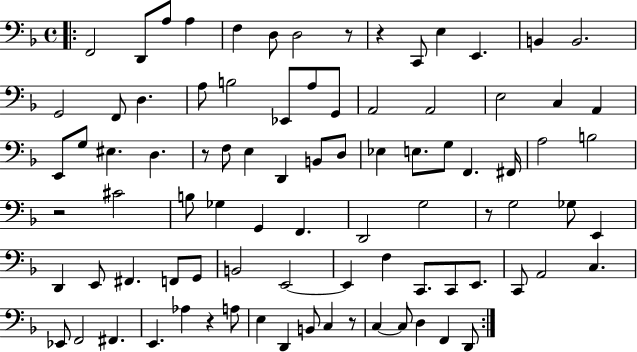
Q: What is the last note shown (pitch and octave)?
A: D2